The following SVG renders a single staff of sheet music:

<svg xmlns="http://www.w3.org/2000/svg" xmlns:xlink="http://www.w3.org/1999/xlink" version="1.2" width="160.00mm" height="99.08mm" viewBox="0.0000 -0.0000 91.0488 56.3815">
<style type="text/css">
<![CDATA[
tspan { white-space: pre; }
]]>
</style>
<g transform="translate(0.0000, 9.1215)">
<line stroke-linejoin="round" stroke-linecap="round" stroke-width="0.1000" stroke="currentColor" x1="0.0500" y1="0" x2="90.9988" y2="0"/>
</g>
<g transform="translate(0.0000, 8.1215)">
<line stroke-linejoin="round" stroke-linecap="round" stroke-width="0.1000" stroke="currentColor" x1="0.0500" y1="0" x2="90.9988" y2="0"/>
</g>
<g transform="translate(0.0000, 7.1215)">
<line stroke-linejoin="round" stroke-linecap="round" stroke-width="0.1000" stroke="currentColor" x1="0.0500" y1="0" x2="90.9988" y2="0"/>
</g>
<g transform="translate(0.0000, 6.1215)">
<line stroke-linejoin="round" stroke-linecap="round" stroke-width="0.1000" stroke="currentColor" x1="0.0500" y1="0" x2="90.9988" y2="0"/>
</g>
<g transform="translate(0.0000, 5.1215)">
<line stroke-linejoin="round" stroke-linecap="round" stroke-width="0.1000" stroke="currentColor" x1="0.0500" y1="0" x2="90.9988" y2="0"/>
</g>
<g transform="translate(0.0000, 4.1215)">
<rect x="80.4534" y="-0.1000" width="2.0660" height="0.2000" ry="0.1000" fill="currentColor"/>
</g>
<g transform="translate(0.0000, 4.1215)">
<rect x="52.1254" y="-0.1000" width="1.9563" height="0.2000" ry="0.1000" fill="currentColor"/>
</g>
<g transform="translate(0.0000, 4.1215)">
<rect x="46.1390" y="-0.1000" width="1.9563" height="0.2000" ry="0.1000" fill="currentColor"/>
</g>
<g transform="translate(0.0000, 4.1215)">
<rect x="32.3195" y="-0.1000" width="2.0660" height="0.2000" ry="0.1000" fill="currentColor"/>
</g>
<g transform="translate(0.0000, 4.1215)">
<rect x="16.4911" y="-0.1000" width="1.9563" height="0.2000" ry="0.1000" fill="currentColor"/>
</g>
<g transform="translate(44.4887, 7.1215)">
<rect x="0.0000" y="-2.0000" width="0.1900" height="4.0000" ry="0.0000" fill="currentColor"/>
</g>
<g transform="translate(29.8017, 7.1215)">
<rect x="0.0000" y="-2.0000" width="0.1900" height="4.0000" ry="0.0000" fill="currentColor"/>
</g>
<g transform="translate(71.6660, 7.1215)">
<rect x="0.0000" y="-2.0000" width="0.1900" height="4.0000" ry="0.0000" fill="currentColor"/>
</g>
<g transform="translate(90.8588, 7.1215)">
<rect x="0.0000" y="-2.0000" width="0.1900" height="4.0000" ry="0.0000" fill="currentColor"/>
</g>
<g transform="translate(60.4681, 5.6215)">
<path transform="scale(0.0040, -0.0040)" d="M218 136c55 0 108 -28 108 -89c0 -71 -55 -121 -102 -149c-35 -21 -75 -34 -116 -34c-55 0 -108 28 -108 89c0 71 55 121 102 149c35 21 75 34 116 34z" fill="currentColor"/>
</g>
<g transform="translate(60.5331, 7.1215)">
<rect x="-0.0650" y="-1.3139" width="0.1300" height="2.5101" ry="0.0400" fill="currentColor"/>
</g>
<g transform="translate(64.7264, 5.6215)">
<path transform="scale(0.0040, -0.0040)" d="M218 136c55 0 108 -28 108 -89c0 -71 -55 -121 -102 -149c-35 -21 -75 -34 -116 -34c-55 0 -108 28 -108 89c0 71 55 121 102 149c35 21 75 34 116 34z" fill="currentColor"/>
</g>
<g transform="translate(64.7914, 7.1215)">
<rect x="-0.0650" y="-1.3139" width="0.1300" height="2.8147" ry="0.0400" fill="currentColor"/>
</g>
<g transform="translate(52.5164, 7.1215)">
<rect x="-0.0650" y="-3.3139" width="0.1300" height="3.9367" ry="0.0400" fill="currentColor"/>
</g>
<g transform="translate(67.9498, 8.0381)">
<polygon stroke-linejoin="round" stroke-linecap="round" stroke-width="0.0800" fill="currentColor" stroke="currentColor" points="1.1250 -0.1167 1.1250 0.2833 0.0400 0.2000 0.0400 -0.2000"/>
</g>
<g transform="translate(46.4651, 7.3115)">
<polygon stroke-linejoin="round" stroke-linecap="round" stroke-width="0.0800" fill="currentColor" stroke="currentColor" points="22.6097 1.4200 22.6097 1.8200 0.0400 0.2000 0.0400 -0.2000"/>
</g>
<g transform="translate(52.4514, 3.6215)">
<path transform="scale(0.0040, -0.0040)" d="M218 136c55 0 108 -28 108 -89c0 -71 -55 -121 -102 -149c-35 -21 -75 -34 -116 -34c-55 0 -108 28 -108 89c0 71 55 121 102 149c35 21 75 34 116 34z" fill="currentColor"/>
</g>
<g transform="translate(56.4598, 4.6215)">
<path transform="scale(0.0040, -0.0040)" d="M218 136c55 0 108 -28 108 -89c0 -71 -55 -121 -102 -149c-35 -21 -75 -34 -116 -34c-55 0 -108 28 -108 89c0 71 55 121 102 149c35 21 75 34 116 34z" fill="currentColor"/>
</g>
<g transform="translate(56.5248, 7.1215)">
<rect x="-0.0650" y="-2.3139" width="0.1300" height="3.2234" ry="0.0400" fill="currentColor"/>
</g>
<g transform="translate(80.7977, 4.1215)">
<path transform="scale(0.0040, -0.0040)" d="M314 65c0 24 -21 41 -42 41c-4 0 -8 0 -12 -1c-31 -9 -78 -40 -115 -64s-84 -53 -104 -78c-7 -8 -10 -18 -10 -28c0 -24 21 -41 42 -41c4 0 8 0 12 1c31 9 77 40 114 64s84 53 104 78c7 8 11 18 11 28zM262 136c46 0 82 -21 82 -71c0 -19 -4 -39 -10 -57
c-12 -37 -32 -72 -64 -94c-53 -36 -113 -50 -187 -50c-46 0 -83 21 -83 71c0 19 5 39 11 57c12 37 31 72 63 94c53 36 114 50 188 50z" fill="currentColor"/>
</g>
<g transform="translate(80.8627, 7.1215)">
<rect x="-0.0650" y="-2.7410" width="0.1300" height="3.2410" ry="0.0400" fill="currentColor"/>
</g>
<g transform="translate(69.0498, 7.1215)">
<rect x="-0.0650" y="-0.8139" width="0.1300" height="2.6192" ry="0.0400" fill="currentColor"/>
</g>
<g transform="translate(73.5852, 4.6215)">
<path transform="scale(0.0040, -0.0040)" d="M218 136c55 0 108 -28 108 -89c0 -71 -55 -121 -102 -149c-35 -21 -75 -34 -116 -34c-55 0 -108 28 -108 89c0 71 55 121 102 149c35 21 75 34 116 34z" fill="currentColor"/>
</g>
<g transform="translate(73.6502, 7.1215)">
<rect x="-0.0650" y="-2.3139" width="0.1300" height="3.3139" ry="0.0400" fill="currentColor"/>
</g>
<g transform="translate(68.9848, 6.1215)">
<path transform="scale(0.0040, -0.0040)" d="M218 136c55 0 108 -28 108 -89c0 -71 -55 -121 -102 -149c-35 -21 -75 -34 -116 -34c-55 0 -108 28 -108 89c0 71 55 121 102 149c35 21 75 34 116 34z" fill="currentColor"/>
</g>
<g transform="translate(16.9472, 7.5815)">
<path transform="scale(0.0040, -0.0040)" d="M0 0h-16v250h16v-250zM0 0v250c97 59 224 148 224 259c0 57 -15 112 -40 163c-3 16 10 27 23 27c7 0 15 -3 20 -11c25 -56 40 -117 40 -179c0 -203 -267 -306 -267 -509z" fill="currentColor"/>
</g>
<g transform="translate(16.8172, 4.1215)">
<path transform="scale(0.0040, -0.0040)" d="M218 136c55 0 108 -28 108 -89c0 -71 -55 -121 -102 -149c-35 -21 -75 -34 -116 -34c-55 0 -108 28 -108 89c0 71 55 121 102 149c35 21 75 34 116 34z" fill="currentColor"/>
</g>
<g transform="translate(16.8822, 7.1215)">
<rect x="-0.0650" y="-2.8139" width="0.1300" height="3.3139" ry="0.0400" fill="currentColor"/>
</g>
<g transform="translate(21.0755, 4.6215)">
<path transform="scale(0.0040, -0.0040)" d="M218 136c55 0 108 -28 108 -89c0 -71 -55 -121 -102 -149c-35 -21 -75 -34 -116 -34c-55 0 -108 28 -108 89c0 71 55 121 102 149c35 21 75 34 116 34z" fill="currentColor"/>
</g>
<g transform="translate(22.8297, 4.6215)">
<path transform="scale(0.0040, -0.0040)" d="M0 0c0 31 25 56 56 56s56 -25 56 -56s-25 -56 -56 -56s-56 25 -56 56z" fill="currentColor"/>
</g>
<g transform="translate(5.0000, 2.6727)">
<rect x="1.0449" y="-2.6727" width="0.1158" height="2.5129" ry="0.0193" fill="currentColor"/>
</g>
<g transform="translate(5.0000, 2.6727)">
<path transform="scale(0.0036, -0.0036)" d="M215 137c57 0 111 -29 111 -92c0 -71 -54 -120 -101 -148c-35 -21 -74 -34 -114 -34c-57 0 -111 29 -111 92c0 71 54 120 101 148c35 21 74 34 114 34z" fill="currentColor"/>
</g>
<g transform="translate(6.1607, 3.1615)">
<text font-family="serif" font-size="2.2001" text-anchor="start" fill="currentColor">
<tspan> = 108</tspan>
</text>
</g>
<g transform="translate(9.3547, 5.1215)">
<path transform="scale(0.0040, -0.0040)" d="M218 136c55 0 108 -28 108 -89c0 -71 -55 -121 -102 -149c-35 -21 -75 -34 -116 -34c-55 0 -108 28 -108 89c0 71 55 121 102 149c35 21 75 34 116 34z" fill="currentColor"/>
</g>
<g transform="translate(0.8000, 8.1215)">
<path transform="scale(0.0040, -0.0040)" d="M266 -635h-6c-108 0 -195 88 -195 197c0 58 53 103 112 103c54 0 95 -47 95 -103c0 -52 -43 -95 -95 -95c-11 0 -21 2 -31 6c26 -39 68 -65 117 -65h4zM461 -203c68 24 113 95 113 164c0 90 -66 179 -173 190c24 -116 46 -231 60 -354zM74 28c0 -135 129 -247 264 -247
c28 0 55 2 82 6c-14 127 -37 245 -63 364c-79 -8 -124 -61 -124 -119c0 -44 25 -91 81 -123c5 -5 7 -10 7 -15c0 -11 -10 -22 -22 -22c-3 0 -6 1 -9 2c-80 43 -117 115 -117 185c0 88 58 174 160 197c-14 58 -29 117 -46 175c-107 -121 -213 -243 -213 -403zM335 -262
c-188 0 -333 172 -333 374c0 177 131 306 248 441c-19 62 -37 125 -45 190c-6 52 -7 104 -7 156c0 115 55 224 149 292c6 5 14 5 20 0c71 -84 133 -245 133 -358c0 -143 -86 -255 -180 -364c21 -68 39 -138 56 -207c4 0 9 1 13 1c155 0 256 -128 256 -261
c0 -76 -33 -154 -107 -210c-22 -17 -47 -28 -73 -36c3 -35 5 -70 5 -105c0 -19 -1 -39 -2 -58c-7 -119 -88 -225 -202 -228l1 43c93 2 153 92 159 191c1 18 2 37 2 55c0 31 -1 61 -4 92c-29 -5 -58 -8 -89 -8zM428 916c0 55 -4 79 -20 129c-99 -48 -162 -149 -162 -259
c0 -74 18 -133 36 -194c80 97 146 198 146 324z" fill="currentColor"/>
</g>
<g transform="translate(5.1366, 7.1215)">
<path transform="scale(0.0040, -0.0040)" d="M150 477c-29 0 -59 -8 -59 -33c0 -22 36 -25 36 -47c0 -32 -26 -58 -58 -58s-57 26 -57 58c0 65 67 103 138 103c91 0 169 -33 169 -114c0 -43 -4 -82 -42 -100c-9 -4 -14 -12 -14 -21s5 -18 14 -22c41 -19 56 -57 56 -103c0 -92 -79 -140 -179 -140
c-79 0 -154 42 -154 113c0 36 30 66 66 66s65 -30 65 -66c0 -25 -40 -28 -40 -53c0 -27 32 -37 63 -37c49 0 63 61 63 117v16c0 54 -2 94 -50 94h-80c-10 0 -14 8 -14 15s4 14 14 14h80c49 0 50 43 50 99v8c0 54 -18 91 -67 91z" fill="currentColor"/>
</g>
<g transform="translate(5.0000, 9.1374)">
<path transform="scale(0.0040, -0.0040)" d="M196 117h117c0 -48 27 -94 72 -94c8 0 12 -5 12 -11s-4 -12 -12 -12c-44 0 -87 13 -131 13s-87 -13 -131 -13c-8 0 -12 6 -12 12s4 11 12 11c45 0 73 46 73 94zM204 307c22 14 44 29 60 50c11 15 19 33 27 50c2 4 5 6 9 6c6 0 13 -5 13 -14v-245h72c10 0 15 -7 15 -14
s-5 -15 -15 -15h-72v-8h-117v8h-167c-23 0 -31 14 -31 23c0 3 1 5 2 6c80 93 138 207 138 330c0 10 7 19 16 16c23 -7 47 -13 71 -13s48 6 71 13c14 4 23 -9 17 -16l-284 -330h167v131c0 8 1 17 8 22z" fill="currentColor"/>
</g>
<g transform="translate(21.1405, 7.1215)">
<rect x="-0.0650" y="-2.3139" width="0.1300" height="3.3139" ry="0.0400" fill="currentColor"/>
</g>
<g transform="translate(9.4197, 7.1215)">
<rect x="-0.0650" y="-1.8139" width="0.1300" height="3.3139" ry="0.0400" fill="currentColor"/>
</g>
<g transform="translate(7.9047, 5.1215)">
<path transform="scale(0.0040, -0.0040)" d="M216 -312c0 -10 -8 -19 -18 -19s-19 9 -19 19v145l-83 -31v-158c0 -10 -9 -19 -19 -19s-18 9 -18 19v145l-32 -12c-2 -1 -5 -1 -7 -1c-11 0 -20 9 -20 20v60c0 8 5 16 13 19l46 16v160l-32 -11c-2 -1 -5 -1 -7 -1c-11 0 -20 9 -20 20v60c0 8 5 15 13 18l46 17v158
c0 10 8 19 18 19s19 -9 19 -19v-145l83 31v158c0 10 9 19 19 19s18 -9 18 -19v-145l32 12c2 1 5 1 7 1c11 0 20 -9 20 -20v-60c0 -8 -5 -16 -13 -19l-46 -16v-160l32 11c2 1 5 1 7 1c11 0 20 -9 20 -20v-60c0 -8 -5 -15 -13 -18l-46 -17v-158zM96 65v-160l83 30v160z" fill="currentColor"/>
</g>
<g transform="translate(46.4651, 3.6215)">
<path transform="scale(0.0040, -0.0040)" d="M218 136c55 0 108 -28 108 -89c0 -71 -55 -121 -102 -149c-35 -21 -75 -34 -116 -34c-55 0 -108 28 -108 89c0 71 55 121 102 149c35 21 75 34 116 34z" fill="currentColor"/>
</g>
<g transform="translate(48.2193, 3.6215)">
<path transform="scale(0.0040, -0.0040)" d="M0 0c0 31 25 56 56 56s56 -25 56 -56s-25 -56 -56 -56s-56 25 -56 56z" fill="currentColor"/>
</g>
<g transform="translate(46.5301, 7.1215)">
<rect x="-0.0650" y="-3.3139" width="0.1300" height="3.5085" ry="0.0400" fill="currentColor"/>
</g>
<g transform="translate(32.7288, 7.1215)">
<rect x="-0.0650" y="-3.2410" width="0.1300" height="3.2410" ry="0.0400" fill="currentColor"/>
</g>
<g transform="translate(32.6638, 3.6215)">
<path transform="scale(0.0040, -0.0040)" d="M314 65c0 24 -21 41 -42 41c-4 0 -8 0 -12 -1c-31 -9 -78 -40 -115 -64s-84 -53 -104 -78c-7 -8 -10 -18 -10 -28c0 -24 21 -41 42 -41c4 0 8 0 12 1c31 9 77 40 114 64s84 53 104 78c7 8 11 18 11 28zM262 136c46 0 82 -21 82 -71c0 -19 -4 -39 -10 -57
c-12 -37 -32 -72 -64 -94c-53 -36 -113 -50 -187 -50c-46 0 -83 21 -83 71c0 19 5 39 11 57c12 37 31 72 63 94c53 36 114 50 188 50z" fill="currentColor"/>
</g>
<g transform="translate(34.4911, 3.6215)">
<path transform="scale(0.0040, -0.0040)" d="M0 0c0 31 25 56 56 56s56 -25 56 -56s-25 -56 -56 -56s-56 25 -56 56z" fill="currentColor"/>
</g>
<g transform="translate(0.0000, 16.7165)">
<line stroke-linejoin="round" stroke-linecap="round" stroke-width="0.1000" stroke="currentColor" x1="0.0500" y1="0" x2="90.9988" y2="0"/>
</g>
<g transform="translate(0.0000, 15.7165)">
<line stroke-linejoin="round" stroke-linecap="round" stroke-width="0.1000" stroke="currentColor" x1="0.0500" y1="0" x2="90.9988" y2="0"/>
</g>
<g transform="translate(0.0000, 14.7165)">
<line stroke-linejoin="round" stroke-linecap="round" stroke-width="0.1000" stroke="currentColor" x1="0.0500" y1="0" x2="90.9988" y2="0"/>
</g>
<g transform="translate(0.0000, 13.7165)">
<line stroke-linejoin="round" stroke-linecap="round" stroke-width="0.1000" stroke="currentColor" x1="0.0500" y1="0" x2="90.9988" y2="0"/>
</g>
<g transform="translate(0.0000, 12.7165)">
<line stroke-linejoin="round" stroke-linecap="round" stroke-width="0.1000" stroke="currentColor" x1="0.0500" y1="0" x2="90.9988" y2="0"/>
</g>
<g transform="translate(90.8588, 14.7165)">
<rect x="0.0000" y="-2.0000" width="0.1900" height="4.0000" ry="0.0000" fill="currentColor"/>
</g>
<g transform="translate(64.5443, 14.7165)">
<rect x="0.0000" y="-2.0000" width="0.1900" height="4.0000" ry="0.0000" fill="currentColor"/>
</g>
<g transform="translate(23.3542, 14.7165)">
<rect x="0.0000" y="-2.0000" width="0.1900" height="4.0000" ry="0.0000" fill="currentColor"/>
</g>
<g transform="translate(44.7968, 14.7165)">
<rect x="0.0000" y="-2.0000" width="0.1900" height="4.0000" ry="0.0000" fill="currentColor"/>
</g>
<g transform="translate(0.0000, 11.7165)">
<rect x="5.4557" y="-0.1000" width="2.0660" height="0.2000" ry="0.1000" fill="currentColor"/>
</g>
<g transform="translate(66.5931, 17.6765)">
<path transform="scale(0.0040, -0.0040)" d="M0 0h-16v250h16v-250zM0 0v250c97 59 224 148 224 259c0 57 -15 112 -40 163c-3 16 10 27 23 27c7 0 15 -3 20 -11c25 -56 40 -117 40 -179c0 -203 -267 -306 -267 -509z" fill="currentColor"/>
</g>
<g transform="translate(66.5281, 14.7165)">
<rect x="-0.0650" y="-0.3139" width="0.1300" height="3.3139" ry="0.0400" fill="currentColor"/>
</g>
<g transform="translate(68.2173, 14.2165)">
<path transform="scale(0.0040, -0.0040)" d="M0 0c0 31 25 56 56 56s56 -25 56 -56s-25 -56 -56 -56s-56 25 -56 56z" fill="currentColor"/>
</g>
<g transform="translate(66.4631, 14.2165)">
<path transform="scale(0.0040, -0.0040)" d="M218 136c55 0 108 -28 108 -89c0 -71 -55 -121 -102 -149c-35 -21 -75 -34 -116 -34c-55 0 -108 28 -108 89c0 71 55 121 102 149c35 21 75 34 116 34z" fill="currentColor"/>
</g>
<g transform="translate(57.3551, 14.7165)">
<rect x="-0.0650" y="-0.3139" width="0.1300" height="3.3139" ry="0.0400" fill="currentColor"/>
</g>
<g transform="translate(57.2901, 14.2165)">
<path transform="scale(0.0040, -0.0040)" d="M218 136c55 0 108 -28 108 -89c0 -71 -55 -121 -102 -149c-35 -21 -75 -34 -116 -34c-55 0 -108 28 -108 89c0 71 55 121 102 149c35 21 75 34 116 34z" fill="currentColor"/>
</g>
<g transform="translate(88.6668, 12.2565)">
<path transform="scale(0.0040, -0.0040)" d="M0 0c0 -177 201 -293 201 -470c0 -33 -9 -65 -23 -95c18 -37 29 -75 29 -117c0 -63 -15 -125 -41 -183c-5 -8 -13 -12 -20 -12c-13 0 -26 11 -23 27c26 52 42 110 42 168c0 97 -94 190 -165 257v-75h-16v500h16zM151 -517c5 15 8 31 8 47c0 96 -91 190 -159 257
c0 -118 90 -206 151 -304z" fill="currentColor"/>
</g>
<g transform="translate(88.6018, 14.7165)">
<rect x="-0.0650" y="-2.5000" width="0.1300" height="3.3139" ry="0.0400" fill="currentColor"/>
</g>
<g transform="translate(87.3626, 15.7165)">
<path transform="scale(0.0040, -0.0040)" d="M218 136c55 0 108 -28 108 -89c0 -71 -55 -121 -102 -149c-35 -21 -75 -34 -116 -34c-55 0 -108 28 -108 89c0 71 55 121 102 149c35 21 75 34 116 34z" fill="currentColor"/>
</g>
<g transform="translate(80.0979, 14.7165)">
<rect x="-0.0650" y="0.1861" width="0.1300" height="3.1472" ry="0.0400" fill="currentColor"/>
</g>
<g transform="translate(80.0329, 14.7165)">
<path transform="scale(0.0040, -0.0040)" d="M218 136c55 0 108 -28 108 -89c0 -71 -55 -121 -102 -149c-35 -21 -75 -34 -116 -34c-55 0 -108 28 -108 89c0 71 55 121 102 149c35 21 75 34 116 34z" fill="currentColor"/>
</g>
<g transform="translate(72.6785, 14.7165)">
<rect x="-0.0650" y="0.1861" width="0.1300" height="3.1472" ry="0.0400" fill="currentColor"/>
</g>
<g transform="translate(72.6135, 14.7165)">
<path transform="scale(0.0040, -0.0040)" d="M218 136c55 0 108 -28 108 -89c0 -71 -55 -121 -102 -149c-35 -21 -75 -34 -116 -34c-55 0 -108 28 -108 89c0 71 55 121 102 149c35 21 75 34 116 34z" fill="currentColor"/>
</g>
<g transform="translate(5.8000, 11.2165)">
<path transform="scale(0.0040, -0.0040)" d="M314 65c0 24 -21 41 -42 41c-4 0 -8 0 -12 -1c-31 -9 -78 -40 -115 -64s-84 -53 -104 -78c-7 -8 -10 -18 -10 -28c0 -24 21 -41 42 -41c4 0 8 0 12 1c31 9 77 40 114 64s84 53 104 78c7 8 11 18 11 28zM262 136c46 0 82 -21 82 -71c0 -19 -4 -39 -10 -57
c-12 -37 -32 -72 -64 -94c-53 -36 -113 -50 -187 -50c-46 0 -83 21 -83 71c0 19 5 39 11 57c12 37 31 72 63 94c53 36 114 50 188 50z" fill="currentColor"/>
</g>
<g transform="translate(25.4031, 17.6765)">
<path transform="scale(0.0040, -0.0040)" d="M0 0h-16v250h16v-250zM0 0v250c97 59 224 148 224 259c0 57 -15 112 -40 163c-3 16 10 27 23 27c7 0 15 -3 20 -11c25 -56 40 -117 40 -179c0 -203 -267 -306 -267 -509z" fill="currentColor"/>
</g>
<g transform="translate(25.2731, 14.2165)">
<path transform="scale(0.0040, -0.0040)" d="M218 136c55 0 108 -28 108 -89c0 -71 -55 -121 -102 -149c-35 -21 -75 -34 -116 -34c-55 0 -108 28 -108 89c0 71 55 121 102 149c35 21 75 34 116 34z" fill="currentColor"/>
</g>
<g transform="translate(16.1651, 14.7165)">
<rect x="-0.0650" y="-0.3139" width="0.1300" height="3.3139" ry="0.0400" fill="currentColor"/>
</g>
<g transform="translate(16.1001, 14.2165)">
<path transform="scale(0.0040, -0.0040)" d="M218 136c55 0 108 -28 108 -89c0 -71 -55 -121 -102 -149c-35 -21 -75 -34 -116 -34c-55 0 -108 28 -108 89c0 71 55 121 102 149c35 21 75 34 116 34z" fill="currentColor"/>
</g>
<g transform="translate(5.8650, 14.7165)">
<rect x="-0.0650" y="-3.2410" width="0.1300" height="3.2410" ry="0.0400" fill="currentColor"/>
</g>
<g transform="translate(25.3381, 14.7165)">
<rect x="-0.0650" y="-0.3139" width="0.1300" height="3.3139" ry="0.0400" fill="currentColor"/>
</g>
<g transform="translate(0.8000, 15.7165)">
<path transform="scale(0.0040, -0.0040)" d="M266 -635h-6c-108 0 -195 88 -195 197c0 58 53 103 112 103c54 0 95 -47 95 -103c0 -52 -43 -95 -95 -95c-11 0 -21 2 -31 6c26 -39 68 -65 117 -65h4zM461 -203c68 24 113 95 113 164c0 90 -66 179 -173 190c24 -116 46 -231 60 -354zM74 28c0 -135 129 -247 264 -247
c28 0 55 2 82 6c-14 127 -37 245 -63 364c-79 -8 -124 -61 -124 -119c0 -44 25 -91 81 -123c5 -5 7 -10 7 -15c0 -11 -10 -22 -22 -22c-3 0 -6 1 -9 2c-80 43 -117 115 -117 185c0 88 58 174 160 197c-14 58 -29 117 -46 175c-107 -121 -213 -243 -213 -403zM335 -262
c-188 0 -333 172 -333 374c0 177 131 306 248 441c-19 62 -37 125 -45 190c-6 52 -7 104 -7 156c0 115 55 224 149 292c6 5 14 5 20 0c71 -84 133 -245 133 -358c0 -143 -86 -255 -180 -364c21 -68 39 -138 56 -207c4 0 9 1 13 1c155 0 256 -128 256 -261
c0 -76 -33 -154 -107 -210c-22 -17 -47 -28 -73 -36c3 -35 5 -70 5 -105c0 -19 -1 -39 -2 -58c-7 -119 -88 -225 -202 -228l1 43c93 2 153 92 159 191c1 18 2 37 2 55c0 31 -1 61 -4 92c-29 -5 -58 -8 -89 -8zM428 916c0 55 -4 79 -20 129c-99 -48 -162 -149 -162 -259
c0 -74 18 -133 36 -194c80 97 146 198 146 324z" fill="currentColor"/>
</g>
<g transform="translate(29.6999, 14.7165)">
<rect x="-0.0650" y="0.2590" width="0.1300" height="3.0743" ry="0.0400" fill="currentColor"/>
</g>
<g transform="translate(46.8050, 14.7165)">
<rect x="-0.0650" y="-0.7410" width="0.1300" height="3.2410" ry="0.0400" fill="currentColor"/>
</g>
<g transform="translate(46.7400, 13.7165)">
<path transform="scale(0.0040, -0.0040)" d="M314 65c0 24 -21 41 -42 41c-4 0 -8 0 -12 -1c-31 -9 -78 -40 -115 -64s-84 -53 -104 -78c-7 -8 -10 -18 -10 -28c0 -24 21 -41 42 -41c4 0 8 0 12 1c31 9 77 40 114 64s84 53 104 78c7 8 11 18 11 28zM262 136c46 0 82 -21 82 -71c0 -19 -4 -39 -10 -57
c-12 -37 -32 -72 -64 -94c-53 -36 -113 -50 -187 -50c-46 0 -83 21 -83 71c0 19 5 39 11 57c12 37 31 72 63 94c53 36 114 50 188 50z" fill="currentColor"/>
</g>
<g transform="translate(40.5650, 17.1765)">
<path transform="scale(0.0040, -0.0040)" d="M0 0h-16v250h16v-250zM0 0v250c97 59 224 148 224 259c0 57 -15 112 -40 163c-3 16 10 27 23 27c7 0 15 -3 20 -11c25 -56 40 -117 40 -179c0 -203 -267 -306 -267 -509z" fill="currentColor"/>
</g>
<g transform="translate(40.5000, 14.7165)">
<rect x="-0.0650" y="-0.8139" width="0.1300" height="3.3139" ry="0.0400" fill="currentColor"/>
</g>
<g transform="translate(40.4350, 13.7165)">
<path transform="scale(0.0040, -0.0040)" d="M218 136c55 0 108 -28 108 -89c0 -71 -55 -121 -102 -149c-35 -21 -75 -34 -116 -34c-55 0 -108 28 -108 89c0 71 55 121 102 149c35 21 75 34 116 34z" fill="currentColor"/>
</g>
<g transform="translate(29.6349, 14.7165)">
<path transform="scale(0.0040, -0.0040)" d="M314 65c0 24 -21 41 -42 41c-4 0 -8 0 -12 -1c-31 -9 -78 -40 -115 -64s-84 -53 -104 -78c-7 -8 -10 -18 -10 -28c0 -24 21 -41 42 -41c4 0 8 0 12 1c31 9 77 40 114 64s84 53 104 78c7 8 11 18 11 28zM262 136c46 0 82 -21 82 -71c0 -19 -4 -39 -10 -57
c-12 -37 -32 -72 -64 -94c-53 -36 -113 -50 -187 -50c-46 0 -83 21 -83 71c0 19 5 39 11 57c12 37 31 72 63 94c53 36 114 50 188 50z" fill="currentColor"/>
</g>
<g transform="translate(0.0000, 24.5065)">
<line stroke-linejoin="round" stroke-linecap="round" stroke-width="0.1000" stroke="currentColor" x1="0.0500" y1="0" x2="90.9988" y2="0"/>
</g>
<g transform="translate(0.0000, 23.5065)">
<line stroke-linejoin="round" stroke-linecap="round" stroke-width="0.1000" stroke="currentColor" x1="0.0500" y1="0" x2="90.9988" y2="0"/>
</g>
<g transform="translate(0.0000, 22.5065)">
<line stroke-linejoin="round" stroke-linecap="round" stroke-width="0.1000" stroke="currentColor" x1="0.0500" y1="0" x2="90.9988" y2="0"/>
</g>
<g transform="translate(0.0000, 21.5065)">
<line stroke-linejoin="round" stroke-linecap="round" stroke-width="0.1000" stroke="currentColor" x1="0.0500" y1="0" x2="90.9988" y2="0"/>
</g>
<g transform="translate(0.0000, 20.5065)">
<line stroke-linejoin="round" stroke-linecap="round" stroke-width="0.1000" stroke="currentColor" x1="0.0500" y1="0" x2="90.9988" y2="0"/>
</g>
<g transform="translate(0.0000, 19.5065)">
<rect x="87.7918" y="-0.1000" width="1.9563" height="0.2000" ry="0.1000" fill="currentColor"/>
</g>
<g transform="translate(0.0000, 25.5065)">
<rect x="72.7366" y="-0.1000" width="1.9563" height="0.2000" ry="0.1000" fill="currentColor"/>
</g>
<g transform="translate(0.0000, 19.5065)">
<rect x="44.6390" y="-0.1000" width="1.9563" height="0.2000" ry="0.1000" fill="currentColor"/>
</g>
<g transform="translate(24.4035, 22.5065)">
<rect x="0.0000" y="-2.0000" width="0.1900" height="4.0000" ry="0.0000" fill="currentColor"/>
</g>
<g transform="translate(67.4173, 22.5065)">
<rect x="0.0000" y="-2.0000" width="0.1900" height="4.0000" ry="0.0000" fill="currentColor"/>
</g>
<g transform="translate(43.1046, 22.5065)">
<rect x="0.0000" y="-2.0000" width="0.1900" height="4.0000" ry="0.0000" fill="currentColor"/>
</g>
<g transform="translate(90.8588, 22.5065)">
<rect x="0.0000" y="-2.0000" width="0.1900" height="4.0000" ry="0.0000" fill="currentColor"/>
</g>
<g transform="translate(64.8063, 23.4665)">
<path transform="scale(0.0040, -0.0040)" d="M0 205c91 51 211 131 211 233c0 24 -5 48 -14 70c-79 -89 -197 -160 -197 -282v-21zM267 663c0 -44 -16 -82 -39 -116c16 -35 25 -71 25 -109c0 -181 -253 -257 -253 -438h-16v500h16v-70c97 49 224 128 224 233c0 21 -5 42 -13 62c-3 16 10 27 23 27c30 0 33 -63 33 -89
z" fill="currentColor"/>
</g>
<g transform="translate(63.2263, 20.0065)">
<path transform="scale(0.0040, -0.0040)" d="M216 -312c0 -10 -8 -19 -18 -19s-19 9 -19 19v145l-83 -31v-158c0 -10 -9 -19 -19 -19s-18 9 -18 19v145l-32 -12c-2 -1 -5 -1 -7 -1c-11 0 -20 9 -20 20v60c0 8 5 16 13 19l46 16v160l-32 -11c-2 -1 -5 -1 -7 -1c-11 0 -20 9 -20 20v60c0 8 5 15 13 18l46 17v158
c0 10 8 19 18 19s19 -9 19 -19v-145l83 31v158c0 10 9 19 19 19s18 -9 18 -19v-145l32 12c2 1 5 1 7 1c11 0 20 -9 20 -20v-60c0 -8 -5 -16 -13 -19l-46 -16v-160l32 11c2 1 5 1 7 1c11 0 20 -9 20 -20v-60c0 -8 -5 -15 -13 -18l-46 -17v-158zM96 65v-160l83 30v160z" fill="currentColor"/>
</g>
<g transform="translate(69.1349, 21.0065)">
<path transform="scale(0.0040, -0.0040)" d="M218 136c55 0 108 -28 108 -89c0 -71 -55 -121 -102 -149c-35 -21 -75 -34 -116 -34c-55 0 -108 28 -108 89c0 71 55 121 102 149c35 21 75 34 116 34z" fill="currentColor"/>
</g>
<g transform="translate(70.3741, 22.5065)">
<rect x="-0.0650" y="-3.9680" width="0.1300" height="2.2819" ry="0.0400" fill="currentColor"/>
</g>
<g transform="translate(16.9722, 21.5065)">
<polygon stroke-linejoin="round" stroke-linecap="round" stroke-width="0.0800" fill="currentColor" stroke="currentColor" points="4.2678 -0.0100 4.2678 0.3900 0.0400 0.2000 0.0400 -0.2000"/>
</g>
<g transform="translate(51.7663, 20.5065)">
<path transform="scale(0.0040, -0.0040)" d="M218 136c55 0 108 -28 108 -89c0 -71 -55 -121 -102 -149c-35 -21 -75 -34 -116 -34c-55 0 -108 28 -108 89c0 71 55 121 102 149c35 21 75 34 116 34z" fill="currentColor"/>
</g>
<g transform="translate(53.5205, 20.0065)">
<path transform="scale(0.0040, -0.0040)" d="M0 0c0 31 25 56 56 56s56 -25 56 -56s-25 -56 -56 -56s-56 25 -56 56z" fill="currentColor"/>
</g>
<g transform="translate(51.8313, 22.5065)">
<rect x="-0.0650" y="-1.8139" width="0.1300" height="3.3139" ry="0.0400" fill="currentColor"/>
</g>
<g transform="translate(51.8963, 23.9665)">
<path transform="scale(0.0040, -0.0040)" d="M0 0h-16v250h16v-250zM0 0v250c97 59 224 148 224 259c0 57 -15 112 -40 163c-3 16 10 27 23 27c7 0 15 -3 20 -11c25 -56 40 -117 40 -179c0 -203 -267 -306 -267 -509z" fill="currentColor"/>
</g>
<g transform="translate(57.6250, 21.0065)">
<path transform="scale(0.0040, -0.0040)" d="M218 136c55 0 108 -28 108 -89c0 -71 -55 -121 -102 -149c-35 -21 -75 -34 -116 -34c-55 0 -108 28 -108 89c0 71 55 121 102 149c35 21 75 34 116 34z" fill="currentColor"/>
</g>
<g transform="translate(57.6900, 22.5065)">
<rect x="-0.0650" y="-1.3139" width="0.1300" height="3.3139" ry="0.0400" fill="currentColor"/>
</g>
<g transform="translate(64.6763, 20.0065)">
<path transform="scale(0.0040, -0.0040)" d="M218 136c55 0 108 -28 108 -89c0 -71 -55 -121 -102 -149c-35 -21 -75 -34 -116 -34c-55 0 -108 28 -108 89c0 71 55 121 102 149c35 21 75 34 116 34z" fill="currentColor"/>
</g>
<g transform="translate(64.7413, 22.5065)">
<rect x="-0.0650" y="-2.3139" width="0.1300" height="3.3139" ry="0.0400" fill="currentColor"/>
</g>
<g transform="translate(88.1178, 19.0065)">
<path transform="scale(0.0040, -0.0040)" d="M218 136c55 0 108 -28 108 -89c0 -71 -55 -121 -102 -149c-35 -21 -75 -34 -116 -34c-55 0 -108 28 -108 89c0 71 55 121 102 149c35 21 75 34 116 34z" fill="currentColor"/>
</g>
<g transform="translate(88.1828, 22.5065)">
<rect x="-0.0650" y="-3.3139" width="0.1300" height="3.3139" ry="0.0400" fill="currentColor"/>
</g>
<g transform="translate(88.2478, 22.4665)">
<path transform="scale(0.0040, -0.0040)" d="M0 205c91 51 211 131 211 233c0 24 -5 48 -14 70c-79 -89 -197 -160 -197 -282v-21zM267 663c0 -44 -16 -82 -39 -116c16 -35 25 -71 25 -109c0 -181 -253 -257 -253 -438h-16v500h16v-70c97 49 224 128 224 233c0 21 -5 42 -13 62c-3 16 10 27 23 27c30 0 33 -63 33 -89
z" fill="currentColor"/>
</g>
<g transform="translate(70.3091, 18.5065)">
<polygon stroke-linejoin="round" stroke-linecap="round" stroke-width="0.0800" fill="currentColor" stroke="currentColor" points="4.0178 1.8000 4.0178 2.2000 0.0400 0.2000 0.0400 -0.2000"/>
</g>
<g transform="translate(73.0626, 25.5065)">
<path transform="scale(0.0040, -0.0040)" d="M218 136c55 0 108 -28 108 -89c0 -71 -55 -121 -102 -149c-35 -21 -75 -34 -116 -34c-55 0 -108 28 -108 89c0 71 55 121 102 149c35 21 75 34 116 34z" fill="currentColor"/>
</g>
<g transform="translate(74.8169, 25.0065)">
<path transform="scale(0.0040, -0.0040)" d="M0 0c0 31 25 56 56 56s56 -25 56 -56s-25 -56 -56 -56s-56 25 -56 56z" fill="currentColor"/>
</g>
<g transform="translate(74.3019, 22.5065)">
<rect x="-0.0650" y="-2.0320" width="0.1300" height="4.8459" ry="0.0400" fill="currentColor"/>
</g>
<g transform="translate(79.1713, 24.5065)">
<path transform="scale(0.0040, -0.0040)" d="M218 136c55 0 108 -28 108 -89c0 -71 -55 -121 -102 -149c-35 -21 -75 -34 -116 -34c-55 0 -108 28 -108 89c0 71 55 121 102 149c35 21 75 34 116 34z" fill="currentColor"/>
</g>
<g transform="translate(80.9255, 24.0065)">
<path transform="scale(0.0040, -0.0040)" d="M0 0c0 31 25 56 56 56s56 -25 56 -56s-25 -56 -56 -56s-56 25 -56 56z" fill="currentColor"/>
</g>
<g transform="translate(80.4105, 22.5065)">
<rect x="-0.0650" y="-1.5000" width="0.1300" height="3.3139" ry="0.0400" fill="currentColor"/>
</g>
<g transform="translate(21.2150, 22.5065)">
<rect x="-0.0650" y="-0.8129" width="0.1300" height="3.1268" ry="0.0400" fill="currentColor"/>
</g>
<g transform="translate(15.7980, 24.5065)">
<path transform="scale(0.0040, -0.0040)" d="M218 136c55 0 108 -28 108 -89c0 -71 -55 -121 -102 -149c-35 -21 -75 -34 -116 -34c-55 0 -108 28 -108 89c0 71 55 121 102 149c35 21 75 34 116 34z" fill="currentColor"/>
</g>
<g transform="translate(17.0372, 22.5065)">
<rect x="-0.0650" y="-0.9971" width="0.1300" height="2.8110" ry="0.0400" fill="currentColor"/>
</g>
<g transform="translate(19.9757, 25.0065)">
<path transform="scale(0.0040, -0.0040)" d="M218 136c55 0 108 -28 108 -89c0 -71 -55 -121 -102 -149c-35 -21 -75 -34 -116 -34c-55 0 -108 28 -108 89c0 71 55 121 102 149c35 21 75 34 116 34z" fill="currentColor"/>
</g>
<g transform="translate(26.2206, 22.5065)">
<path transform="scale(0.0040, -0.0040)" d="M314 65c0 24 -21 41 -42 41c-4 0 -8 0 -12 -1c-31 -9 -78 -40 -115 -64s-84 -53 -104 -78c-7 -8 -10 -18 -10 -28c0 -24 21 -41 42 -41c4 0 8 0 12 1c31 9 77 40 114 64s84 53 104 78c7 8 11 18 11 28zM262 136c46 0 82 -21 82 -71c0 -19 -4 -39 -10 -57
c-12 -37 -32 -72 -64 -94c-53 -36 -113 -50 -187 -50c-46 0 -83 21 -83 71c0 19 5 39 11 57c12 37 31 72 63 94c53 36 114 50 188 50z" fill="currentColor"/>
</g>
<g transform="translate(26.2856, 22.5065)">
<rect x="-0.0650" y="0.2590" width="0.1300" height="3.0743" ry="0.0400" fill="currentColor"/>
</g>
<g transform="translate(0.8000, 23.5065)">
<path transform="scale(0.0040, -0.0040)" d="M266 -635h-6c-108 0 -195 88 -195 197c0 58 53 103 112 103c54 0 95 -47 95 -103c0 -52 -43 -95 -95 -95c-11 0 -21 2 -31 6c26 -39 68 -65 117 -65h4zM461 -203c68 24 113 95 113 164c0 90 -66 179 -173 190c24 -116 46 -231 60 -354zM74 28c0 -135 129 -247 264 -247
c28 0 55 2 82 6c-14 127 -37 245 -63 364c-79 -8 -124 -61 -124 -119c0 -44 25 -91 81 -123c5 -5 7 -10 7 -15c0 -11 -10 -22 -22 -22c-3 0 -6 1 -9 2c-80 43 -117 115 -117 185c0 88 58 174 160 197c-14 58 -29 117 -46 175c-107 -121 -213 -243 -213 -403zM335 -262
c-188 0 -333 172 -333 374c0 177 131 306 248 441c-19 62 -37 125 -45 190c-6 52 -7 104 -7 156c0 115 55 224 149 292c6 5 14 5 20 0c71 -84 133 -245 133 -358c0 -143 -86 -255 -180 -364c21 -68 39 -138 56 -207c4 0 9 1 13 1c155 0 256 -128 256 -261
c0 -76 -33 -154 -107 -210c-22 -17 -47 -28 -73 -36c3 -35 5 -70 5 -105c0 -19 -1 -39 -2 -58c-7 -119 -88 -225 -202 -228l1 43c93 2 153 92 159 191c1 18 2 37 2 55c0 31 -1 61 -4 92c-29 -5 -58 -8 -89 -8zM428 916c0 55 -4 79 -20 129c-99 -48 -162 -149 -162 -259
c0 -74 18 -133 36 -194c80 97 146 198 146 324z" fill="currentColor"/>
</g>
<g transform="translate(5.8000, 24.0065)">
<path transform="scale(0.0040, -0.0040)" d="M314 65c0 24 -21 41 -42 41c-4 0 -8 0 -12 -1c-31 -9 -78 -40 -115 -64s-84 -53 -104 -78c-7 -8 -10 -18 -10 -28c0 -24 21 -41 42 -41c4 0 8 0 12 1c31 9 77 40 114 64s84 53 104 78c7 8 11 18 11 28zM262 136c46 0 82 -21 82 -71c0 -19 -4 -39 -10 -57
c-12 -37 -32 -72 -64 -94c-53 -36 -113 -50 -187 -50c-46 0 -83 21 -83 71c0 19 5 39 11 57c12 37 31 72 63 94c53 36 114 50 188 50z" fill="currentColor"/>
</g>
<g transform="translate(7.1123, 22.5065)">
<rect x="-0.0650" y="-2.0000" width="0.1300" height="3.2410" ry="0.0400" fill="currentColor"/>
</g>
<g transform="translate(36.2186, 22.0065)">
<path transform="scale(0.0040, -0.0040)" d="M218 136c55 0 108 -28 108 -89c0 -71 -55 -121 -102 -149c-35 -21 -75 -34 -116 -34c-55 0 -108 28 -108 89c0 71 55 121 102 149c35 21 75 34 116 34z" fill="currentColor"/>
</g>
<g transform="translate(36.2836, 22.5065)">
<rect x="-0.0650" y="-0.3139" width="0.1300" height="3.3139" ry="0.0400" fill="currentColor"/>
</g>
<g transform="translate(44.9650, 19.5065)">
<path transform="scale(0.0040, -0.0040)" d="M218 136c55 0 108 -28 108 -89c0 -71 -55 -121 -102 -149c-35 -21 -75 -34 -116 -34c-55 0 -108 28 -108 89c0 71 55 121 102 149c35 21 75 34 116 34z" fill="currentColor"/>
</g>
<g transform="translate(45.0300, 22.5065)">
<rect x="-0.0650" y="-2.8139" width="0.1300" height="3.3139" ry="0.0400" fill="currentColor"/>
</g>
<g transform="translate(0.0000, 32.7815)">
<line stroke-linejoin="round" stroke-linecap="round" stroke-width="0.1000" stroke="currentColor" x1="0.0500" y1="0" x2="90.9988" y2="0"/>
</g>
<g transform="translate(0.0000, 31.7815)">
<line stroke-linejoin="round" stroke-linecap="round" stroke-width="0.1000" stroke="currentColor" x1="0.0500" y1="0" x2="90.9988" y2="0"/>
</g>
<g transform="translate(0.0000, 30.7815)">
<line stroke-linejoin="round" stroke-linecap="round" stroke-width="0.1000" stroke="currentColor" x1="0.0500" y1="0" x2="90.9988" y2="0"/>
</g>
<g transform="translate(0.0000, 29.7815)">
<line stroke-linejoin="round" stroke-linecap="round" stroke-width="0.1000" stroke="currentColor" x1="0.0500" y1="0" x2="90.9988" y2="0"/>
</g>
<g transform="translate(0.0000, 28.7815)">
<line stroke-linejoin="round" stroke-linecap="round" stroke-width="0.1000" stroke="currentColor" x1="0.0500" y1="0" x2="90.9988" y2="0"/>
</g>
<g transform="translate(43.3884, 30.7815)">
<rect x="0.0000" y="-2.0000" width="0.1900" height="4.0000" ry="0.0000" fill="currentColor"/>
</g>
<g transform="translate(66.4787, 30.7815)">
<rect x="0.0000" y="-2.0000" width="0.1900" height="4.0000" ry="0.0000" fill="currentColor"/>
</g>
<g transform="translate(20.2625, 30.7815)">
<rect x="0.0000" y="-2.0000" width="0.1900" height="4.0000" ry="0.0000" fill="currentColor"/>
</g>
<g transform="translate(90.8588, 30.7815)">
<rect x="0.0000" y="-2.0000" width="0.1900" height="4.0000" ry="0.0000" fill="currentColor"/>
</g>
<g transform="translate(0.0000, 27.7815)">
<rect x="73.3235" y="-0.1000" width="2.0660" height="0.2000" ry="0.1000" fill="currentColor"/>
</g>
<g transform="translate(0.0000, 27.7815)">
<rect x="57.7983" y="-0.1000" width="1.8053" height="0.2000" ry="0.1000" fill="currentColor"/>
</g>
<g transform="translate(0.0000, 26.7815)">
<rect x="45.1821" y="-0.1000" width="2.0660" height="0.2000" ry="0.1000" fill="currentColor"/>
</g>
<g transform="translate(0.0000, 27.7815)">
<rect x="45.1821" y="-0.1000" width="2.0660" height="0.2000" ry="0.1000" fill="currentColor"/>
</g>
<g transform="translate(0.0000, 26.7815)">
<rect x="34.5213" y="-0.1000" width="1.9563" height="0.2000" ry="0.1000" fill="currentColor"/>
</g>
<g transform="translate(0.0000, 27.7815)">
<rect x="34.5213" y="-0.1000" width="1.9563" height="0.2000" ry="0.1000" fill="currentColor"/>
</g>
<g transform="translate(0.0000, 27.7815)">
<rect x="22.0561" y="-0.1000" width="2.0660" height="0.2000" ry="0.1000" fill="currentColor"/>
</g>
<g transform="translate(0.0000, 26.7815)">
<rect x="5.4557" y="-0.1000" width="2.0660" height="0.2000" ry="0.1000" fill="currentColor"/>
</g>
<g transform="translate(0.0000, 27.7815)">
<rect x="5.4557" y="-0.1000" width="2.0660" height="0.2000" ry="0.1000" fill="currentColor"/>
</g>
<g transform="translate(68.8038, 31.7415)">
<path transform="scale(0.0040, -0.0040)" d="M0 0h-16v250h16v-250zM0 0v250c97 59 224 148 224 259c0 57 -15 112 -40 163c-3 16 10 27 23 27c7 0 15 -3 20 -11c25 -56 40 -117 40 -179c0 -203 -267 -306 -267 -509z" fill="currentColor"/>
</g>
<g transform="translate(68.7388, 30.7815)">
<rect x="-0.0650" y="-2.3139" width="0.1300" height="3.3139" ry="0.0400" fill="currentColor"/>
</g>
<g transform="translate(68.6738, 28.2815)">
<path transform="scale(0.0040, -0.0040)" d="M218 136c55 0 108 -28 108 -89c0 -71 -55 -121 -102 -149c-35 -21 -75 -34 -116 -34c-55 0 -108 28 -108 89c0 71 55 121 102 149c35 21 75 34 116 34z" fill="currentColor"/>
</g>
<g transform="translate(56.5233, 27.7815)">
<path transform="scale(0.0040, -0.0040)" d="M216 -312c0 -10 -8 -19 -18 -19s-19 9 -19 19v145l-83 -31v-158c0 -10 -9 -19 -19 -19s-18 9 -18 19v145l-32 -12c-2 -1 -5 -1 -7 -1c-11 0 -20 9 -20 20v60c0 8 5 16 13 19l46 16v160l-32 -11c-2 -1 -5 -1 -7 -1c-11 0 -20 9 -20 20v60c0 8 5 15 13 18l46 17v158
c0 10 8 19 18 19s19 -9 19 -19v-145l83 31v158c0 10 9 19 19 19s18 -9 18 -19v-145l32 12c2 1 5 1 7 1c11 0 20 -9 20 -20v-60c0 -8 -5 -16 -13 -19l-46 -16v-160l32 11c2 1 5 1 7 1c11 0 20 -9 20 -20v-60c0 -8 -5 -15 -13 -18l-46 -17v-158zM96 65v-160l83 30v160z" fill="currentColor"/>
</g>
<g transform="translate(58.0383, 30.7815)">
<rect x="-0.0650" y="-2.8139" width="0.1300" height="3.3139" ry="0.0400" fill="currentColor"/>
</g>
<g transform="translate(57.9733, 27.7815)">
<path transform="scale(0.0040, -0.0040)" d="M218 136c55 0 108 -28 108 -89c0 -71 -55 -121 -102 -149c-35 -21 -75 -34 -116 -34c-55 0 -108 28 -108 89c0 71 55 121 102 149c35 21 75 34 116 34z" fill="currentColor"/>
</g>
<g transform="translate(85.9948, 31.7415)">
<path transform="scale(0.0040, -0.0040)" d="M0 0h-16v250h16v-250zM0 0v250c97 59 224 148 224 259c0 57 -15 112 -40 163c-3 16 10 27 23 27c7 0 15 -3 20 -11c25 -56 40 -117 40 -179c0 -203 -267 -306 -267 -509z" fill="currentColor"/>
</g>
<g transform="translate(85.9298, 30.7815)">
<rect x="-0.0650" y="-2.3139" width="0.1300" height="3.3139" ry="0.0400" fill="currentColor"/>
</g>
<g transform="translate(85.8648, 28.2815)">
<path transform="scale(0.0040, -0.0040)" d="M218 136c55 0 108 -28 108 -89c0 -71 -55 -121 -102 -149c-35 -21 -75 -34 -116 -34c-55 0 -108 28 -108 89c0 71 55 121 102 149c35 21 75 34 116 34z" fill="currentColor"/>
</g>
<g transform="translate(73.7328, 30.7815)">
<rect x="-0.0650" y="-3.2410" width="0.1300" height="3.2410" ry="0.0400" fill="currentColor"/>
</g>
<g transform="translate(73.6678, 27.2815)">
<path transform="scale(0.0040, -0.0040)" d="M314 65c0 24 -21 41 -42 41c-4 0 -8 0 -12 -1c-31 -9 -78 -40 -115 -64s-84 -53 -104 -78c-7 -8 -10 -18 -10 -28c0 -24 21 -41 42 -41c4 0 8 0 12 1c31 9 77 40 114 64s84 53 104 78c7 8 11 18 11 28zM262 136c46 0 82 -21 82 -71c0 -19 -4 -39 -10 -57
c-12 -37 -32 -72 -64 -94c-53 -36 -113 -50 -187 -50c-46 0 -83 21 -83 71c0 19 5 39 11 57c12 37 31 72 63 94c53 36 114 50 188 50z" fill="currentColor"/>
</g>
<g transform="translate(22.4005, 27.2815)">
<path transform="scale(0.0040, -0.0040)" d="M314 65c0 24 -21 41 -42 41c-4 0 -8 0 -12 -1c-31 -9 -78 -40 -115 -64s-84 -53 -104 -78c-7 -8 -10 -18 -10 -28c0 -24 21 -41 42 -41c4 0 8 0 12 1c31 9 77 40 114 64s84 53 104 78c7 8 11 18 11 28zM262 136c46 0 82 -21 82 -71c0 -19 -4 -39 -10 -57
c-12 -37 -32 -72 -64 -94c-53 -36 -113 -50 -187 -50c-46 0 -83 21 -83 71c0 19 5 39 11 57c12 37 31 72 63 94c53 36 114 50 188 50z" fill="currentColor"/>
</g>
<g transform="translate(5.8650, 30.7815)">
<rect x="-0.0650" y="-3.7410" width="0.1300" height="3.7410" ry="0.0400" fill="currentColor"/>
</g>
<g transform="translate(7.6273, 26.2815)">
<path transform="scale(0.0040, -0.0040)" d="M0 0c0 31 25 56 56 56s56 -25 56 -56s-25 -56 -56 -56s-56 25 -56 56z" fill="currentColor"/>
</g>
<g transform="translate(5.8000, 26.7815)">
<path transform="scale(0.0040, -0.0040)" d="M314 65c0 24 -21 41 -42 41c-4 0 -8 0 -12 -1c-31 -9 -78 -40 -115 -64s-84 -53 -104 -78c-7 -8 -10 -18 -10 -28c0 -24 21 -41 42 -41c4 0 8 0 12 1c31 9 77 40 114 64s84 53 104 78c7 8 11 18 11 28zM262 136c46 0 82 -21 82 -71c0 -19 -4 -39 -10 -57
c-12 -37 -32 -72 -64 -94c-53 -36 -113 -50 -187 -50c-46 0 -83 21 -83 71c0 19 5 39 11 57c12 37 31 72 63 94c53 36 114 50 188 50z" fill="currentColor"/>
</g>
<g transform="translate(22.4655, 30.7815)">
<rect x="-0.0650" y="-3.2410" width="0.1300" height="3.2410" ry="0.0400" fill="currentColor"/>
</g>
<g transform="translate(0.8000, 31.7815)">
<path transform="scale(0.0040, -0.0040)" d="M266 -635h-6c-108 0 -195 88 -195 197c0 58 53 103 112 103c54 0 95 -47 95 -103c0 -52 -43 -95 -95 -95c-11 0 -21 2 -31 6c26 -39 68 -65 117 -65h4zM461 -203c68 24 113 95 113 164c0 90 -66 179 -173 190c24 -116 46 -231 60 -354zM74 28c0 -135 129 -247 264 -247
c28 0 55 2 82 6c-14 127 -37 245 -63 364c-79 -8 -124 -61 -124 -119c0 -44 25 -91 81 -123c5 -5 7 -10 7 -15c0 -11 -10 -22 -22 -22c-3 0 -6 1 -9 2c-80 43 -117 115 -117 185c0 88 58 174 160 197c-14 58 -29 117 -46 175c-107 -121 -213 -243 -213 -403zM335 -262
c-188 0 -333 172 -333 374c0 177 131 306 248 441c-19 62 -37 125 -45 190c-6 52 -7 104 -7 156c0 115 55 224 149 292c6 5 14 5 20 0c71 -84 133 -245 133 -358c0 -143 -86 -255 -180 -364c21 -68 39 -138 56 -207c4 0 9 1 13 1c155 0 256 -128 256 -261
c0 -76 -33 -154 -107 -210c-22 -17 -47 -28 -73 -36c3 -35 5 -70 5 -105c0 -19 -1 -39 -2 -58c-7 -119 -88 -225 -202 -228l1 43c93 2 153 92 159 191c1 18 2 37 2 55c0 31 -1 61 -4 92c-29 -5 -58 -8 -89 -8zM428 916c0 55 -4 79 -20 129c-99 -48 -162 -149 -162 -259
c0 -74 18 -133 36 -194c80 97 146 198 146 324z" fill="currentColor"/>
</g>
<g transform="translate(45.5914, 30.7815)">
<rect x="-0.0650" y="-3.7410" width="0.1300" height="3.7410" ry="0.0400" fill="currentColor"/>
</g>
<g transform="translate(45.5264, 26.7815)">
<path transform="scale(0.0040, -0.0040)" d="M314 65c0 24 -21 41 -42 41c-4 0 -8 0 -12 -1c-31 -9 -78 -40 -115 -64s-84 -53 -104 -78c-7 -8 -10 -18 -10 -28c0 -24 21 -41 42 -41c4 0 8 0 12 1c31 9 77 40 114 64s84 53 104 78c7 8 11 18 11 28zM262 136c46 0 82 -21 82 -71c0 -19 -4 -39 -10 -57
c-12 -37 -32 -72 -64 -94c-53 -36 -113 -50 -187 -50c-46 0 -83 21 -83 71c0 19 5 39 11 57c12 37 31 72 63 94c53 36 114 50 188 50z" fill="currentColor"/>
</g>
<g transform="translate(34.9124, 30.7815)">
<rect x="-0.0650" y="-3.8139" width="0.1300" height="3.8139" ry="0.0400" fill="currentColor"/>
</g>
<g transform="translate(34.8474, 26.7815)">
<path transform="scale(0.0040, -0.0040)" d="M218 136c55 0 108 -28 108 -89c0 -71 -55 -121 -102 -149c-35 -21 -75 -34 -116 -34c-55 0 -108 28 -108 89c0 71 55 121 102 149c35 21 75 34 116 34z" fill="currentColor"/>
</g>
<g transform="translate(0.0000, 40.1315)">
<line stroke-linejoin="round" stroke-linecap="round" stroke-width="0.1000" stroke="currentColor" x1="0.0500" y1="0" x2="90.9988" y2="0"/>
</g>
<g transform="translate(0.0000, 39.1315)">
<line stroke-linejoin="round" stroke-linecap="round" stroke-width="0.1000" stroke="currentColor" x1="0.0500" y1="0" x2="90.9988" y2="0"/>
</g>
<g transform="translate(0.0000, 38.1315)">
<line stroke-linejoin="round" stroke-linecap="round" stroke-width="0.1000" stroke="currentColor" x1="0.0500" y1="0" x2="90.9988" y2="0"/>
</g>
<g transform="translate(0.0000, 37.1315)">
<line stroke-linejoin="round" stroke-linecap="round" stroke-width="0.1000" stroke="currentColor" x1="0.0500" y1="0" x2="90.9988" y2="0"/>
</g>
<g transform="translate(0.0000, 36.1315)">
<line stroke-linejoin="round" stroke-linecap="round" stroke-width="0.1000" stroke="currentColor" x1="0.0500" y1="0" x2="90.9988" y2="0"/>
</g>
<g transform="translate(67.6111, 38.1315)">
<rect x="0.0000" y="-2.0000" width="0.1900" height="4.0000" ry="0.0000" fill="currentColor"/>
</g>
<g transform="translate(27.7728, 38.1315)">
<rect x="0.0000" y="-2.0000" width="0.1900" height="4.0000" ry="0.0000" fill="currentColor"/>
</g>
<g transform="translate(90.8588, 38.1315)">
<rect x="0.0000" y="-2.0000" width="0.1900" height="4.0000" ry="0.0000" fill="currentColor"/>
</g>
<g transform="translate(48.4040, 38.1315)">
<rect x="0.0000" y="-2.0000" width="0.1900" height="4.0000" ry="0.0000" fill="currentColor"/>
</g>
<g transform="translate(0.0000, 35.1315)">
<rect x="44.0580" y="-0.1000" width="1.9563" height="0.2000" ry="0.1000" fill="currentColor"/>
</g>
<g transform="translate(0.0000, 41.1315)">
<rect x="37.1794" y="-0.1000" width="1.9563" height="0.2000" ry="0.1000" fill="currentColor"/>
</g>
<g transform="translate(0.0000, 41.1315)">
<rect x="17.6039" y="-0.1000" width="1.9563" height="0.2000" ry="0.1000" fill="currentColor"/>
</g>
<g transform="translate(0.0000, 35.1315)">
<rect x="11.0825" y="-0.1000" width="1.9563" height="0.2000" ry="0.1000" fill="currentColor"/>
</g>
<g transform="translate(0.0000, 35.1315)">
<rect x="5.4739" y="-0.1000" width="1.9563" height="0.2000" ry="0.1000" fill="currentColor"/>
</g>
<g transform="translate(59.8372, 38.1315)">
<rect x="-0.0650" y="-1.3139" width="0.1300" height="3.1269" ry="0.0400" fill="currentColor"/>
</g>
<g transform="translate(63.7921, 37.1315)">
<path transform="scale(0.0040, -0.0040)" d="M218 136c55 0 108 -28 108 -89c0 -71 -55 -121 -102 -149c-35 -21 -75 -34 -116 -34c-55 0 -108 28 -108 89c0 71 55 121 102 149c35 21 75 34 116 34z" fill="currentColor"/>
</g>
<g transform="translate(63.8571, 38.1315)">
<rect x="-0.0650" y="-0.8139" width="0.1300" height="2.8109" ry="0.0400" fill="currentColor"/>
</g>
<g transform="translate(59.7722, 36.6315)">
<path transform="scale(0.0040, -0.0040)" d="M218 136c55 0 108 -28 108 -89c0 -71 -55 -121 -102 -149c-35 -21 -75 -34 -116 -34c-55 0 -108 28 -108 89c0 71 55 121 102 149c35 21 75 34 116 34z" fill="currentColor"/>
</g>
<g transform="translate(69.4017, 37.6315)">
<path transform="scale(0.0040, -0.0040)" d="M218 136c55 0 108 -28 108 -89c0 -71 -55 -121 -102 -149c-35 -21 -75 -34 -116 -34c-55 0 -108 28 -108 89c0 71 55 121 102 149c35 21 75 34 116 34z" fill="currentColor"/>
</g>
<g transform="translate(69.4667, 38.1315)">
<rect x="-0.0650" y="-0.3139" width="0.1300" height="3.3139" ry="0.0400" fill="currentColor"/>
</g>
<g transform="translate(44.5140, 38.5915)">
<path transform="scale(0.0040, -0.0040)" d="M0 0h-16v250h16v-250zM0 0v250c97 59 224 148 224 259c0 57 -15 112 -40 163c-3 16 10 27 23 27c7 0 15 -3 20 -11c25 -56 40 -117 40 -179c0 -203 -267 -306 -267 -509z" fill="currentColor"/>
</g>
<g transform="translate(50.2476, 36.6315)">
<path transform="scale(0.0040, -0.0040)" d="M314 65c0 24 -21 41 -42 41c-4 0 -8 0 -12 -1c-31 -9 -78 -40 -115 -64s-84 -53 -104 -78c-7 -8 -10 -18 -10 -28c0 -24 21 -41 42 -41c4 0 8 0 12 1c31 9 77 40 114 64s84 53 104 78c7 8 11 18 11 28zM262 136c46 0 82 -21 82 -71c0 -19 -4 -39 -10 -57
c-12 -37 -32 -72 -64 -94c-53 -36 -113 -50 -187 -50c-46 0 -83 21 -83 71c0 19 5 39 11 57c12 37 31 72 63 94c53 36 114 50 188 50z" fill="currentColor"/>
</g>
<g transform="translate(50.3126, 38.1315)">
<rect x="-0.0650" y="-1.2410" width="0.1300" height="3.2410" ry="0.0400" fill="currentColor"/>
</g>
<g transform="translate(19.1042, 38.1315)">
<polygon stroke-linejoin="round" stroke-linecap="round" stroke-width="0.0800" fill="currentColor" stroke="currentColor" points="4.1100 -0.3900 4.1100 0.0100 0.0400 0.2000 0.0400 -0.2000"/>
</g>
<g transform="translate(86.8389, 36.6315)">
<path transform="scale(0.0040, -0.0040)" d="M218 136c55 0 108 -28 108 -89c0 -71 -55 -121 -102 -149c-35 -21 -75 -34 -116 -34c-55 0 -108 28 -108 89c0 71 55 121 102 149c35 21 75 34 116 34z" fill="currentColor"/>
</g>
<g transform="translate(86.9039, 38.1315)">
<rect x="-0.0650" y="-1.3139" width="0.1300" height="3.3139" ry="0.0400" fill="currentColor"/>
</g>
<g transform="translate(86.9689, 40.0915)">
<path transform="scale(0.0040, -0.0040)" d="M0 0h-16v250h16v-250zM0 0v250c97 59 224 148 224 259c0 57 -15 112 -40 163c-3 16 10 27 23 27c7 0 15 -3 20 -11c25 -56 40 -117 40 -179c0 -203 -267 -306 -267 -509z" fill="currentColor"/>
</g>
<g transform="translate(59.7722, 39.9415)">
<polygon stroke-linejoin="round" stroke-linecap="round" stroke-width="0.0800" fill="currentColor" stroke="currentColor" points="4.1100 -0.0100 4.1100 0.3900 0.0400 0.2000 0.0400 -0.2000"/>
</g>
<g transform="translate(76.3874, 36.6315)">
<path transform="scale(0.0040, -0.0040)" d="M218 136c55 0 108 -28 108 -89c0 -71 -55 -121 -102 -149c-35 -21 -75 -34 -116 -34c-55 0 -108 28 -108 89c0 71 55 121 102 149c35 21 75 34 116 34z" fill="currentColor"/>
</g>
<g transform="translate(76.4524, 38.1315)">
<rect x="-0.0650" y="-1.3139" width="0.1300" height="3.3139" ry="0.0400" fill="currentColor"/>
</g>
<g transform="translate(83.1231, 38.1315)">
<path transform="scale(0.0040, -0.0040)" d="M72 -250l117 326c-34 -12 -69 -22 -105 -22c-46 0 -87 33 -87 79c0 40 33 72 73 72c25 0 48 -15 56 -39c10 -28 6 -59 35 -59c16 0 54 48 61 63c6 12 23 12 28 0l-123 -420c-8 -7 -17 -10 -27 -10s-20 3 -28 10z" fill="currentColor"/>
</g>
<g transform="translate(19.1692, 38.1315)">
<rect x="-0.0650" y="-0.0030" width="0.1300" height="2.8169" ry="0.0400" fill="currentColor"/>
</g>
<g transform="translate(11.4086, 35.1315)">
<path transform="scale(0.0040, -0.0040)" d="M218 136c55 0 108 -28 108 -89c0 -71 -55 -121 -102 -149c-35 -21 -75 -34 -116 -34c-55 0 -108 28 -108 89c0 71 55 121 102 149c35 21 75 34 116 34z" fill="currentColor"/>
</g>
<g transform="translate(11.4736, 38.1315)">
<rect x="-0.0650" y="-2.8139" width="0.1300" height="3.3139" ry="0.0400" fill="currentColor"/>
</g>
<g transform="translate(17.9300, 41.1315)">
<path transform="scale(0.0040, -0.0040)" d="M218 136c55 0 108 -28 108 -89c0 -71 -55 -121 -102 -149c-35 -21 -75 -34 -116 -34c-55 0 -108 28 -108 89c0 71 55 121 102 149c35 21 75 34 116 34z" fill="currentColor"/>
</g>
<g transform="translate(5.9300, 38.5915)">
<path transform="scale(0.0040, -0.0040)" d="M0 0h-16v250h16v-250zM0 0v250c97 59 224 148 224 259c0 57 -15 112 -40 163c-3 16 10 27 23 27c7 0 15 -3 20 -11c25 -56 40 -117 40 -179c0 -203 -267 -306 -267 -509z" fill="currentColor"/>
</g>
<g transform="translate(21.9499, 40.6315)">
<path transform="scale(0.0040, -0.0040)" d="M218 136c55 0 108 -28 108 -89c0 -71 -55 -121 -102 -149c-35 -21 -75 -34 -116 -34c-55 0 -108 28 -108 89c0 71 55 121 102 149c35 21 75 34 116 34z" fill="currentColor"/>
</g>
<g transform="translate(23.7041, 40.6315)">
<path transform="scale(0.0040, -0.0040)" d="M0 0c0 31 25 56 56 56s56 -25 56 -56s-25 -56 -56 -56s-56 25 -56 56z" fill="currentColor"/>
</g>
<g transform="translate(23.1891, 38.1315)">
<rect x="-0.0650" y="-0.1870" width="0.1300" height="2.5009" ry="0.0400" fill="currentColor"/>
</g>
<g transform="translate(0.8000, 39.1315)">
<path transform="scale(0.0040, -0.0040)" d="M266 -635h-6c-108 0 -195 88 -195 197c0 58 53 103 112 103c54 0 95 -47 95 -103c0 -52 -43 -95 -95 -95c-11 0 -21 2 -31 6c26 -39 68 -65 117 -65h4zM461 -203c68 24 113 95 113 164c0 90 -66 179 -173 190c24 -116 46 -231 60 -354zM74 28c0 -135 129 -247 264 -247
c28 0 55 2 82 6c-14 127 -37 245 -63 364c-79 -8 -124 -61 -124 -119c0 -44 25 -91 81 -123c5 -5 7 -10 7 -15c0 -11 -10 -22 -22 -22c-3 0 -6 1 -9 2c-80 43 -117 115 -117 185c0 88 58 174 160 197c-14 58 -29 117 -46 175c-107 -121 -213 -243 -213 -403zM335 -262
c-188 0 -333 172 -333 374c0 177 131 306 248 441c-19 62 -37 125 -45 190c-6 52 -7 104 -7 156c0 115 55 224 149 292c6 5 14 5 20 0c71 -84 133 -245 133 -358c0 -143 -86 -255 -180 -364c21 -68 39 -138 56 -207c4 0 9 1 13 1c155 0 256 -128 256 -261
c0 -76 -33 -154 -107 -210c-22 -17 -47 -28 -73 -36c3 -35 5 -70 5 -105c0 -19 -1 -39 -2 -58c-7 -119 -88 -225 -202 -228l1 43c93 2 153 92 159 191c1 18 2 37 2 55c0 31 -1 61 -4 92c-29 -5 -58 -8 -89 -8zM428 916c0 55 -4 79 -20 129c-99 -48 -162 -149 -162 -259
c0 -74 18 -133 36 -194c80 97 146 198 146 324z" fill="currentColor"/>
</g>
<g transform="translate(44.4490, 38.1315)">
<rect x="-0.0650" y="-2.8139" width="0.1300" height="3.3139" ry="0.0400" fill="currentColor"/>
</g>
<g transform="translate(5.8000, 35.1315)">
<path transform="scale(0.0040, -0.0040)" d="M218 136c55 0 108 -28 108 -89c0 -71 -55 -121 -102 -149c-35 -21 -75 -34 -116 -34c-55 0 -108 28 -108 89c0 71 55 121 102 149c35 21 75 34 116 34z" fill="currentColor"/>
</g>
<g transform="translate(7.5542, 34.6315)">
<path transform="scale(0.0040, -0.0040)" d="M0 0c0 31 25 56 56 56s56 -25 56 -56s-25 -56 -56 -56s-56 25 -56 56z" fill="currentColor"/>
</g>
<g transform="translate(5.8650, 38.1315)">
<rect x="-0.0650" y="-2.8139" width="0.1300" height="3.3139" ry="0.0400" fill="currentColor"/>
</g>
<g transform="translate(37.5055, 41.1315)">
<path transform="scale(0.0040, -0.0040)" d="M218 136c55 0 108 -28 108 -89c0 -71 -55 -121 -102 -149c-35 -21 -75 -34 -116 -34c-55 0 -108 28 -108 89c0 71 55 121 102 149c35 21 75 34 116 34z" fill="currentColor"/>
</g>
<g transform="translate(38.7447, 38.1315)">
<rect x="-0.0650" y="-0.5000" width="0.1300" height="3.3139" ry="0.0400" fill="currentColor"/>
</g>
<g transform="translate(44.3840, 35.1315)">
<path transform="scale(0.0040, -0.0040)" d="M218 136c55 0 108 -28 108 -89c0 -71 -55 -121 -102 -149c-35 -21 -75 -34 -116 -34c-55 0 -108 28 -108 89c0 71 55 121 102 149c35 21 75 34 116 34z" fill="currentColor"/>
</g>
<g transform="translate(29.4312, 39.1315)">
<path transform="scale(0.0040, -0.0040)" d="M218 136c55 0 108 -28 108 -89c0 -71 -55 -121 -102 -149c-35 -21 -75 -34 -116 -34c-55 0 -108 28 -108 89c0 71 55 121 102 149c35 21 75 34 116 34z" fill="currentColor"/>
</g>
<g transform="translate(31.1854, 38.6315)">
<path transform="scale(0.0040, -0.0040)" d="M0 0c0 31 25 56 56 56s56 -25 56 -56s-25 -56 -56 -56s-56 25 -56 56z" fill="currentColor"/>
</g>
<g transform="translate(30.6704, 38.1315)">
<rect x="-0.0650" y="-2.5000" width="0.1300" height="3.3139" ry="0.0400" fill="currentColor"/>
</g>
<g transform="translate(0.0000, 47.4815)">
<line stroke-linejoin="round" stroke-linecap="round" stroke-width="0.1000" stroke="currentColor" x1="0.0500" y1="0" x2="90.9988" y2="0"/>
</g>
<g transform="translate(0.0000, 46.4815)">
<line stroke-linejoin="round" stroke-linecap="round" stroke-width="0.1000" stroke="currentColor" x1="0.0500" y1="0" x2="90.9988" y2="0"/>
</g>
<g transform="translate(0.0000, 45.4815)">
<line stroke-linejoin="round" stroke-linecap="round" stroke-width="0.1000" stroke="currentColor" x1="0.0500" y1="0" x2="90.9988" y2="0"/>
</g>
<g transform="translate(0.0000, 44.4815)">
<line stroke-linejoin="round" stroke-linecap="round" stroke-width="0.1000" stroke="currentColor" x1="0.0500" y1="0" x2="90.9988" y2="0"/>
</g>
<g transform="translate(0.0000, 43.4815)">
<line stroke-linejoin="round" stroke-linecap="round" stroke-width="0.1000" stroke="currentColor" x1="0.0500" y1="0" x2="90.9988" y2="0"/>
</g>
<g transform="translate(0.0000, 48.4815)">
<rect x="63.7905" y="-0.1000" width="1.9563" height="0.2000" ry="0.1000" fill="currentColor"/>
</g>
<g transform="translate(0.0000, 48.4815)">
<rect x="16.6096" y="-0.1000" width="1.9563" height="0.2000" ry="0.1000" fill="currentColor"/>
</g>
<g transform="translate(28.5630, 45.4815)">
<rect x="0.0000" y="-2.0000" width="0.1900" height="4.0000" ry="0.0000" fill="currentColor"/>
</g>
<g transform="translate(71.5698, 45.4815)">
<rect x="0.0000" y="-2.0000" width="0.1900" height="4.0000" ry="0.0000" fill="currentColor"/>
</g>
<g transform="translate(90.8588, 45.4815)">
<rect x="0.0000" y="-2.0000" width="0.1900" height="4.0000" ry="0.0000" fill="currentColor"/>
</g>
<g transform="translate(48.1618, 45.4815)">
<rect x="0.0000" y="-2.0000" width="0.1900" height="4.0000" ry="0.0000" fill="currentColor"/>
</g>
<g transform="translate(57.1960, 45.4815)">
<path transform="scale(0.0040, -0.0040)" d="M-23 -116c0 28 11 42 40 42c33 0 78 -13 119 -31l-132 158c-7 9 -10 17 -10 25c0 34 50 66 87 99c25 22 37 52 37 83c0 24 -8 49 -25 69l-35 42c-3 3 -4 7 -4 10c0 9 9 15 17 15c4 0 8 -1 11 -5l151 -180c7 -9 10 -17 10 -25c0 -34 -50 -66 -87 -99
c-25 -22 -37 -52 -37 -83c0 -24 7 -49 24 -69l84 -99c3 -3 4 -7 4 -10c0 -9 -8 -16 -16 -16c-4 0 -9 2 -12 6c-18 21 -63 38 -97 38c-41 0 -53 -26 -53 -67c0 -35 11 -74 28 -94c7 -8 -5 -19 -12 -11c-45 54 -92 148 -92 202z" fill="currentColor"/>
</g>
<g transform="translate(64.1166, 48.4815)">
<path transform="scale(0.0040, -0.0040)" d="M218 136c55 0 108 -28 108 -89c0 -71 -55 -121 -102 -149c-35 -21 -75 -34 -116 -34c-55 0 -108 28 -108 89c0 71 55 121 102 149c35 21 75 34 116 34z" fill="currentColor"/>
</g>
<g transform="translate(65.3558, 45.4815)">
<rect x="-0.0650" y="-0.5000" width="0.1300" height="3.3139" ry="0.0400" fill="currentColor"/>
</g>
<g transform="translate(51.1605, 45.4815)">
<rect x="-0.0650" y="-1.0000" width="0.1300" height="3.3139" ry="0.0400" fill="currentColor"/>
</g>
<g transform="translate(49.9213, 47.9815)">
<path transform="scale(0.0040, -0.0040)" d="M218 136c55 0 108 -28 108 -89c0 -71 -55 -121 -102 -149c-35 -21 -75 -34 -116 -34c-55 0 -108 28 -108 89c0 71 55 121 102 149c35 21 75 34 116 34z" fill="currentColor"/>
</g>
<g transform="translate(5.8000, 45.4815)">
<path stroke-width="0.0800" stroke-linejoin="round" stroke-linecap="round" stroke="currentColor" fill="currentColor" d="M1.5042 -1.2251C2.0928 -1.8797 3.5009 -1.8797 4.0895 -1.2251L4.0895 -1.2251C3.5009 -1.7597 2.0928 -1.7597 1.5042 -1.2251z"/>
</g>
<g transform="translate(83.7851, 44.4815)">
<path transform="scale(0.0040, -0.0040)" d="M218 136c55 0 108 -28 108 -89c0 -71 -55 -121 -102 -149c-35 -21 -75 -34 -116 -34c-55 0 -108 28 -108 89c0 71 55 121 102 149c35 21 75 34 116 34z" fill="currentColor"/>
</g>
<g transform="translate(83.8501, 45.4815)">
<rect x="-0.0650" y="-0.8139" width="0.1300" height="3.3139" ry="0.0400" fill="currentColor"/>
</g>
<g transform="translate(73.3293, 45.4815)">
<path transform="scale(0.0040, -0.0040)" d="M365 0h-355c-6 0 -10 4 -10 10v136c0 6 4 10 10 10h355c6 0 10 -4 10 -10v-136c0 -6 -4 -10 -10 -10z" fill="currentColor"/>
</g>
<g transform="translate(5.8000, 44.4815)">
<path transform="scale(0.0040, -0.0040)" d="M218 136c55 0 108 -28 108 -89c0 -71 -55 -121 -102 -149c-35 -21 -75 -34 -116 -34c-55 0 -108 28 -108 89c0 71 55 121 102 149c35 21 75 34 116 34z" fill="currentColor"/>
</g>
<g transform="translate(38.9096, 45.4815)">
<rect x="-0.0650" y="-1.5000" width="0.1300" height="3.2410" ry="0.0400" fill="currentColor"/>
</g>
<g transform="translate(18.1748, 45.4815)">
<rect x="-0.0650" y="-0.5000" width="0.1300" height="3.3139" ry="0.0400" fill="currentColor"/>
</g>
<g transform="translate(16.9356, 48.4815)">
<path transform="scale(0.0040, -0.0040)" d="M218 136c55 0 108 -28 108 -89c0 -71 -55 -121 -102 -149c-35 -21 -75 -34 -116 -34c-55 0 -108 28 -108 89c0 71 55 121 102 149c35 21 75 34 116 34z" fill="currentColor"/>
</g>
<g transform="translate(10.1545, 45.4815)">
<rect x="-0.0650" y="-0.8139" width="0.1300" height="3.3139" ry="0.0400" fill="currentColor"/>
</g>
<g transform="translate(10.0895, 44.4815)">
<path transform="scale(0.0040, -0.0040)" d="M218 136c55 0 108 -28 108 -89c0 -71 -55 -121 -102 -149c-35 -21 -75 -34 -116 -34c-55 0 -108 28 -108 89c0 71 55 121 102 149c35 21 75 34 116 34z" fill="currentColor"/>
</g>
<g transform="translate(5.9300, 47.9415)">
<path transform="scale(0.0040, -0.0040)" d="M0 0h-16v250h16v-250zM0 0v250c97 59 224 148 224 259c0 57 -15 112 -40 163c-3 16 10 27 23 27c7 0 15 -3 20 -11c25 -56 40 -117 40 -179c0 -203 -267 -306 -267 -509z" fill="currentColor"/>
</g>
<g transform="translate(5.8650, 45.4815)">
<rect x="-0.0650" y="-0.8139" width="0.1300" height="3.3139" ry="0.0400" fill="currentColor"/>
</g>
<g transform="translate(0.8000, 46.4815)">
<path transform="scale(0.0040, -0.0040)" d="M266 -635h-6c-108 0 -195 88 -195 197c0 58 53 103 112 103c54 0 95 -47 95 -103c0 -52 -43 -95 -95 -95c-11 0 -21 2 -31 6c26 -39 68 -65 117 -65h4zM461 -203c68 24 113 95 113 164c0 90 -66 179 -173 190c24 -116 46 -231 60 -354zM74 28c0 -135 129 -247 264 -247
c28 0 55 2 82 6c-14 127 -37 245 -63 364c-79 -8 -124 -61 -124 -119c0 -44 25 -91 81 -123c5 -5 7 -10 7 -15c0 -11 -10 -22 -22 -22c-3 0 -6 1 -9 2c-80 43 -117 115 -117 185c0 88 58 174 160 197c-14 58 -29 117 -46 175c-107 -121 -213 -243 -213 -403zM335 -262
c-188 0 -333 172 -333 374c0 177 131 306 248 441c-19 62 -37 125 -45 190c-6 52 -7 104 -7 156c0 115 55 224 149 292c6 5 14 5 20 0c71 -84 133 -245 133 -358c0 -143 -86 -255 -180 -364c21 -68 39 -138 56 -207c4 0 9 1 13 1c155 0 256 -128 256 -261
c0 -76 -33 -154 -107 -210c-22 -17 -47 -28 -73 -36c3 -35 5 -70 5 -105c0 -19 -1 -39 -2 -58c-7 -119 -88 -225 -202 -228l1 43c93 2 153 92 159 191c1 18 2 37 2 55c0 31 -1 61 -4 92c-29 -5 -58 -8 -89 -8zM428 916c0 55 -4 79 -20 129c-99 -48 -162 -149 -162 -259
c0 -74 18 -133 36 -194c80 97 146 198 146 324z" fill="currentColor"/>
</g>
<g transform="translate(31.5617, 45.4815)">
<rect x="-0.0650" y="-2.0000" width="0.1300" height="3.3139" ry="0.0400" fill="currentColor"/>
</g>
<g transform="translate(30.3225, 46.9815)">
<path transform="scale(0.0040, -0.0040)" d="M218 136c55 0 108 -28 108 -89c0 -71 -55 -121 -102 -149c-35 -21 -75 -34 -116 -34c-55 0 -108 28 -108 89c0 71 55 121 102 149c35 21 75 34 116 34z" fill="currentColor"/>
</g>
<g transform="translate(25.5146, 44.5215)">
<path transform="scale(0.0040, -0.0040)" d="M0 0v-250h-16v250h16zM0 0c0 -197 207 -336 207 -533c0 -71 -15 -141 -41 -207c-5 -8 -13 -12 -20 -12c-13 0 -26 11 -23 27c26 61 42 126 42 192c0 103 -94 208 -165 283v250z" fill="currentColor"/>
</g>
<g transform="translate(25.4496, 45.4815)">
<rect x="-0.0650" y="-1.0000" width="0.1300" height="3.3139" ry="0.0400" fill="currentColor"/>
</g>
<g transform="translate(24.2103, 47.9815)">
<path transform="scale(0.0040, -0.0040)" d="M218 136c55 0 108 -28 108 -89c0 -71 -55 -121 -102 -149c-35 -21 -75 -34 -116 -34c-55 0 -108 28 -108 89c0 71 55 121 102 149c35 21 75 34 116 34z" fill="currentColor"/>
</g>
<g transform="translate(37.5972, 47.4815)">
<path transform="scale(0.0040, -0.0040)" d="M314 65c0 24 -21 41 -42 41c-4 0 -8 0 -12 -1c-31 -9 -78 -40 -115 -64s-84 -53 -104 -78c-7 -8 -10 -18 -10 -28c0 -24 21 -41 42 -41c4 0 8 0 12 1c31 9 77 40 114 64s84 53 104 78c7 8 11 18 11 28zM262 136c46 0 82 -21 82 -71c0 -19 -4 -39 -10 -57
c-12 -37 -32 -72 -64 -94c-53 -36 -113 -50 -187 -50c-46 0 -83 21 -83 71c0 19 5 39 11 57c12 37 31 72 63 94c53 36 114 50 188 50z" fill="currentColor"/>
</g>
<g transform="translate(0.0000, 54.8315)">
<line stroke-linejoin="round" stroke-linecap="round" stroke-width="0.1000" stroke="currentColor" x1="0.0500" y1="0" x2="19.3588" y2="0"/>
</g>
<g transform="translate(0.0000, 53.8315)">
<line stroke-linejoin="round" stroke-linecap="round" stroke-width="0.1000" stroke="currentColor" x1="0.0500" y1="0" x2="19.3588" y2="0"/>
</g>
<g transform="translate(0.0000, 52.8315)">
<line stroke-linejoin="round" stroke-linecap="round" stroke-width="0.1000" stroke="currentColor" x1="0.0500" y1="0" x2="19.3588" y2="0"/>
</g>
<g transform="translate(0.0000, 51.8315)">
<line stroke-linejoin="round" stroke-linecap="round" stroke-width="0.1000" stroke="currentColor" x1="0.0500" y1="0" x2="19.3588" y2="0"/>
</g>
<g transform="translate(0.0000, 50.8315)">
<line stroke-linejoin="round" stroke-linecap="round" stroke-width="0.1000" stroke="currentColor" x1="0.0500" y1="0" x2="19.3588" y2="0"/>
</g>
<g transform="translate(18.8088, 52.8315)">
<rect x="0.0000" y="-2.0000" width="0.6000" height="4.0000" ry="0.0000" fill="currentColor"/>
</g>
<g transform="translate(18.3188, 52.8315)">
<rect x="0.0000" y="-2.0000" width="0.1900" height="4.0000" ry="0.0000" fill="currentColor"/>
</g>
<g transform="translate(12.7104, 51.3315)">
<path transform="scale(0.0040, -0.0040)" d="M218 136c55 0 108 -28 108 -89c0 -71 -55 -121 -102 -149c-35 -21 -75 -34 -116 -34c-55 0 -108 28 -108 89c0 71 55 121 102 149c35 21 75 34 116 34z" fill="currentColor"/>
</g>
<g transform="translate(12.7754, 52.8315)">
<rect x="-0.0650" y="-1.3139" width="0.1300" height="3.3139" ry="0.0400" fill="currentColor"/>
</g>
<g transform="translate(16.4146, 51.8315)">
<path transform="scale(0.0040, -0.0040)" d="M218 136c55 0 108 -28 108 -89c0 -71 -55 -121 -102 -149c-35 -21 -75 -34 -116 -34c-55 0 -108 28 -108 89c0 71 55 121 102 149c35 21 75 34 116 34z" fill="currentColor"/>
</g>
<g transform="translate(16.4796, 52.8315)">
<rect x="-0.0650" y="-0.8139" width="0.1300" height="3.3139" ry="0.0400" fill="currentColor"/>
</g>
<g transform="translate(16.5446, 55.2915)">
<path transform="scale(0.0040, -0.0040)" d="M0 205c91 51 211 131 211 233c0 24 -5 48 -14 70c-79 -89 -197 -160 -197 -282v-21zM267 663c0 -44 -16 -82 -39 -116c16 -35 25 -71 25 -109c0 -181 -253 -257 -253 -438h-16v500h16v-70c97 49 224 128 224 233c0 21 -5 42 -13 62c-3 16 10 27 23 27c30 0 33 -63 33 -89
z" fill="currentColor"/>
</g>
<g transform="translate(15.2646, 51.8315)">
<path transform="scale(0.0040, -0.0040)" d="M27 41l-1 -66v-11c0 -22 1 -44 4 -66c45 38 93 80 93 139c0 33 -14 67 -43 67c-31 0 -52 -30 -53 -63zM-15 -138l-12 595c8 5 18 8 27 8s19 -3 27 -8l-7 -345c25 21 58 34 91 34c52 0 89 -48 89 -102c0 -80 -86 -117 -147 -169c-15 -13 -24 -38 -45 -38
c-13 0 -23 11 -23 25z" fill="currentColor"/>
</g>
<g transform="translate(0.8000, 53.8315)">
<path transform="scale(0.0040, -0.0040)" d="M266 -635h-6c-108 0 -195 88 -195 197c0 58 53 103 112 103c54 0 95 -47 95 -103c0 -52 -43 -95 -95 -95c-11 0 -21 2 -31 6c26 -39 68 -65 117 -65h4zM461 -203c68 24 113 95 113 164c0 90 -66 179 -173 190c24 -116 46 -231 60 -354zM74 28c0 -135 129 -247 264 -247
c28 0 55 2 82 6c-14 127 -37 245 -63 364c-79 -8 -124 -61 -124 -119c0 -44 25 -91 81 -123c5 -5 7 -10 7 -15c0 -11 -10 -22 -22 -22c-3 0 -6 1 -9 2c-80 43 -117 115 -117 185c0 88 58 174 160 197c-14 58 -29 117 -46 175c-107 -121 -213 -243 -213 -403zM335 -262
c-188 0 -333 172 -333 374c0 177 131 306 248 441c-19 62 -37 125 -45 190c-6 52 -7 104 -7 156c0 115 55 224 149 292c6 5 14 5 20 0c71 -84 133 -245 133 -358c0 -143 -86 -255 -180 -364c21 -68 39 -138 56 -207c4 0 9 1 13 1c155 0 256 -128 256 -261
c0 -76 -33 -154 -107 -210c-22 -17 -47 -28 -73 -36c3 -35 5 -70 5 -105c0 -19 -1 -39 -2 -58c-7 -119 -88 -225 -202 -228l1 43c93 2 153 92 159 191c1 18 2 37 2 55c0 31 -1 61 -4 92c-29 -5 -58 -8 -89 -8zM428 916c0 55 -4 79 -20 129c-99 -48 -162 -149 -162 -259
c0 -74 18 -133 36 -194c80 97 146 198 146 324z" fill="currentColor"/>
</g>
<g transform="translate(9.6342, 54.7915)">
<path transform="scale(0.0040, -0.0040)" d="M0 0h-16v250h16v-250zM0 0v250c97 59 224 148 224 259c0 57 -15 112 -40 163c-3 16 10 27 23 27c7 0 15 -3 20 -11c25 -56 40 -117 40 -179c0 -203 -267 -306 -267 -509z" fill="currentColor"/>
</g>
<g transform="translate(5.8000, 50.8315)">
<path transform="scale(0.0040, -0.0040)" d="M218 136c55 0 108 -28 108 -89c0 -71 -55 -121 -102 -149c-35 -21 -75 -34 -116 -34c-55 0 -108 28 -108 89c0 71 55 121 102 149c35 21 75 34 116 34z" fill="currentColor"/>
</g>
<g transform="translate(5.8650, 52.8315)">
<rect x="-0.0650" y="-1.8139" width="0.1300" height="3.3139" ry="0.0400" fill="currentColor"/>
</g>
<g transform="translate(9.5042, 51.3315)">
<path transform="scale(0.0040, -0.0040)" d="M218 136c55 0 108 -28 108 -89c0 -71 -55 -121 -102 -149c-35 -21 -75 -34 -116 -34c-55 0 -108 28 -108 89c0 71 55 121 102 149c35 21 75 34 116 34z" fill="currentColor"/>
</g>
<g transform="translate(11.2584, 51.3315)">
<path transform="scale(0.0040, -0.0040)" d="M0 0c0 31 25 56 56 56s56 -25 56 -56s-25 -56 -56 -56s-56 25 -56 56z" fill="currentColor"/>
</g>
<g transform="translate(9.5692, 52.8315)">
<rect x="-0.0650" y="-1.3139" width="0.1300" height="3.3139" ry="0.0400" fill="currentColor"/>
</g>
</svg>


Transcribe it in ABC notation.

X:1
T:
M:3/4
L:1/8
Q:1/4=108
K:C
^f2 a g3 | b6 | b3/2 b g e e d/2 | g2 a4 |
b4 c2 | c B4 d | d4 c2 | c3/2 B2 B2 G/2 |
F4 E D | B4 c2 | a2 f3/2 e2 ^g/2 | e C3/2 E3 b/2 |
c'6 | b4 c'2 | c'4 ^a2 | g b4 g |
a3/2 a2 C D3/2 | G3 C2 a | e4 e d | c2 e2 z e |
d- d2 C2 D | F2 E4 | D2 z2 C2 | z4 d2 |
f2 e3/2 e2 _d/2 |]